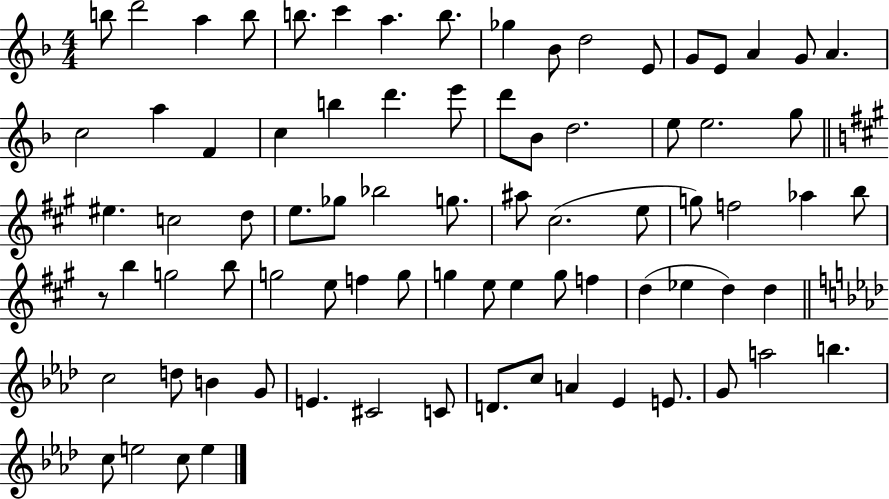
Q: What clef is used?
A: treble